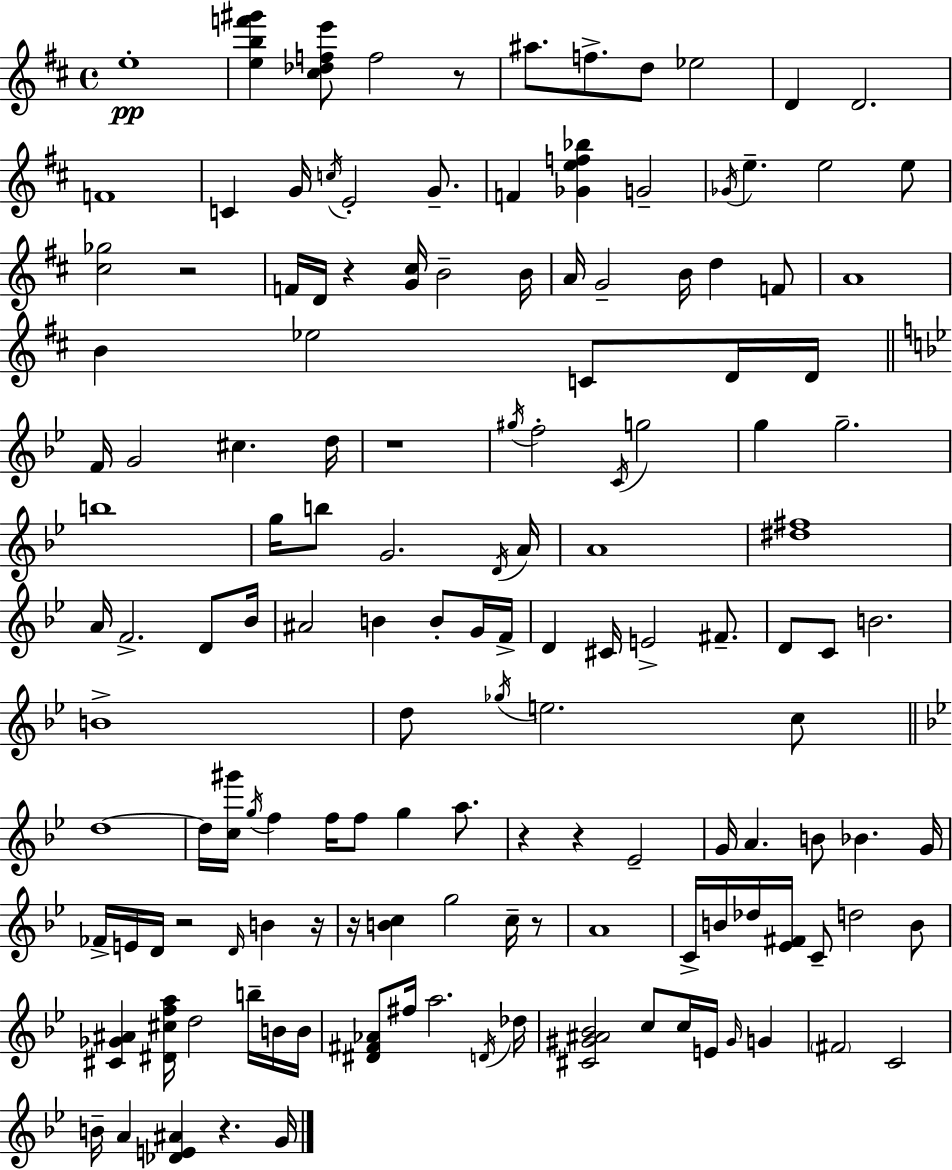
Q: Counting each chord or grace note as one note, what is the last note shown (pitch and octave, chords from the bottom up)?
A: G4